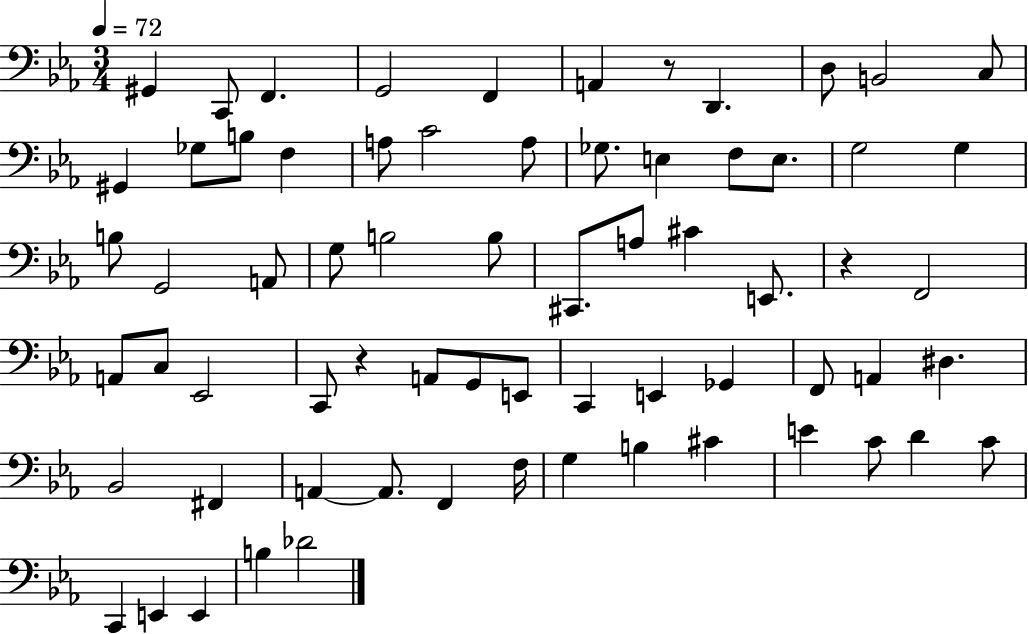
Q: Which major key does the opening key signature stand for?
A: Eb major